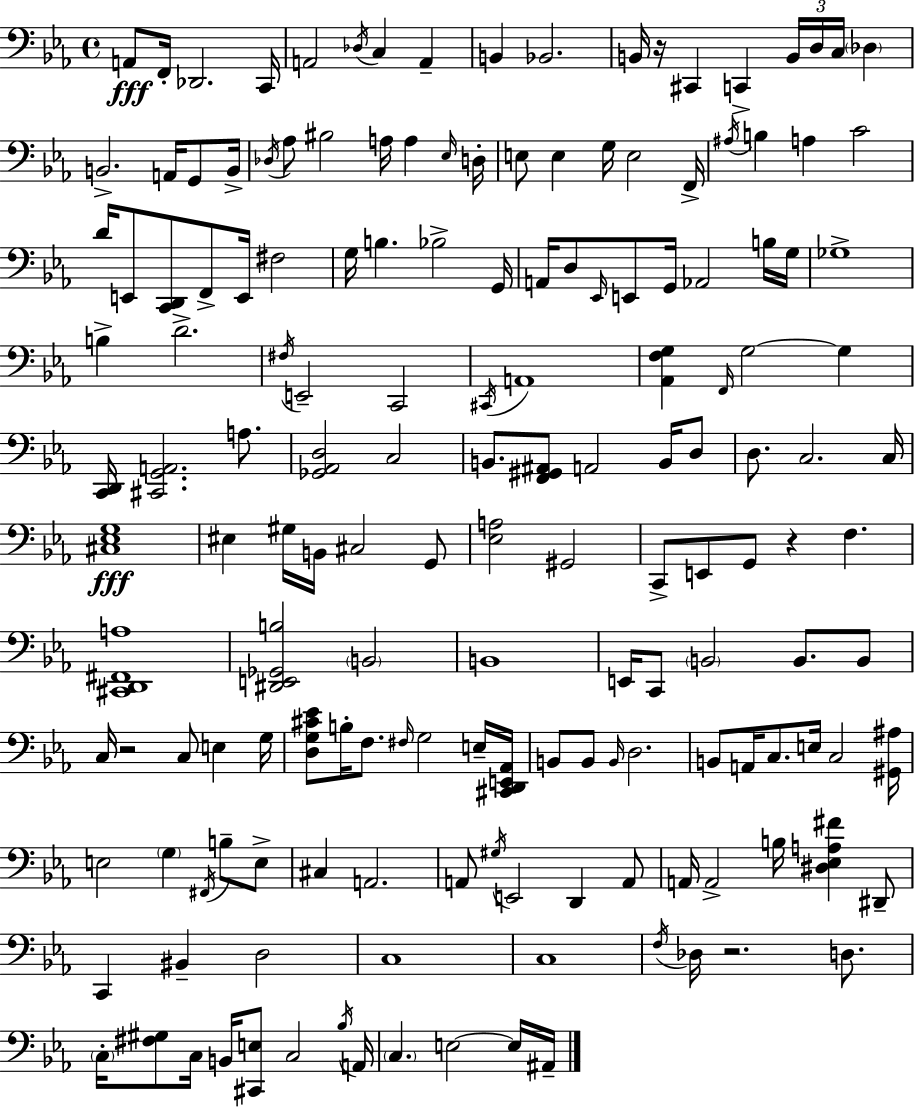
A2/e F2/s Db2/h. C2/s A2/h {Db3/s} C3/q A2/q B2/q Bb2/h. B2/s R/s C#2/q C2/q 3(B2/s D3/s C3/s) Db3/q B2/h. A2/s G2/e B2/s {Db3/s} Ab3/e B#3/h A3/s A3/q {Eb3/s} D3/s E3/e E3/q G3/s E3/h F2/s {A#3/s} B3/q A3/q C4/h D4/s E2/e [C2,D2]/e F2/e E2/s F#3/h G3/s B3/q. Bb3/h G2/s A2/s D3/e {Eb2/s} E2/e G2/s Ab2/h B3/s G3/s Gb3/w B3/q D4/h. {F#3/s} E2/h C2/h {C#2/s} A2/w [Ab2,F3,G3]/q {F2/s} G3/h G3/q [C2,D2]/s [C#2,G2,A2]/h. A3/e. [Gb2,Ab2,D3]/h C3/h B2/e. [F2,G#2,A#2]/e A2/h B2/s D3/e D3/e. C3/h. C3/s [C#3,Eb3,G3]/w E#3/q G#3/s B2/s C#3/h G2/e [Eb3,A3]/h G#2/h C2/e E2/e G2/e R/q F3/q. [C#2,D2,F#2,A3]/w [D#2,E2,Gb2,B3]/h B2/h B2/w E2/s C2/e B2/h B2/e. B2/e C3/s R/h C3/e E3/q G3/s [D3,G3,C#4,Eb4]/e B3/s F3/e. {F#3/s} G3/h E3/s [C#2,D2,E2,Ab2]/s B2/e B2/e {B2/s} D3/h. B2/e A2/s C3/e. E3/s C3/h [G#2,A#3]/s E3/h G3/q {F#2/s} B3/e E3/e C#3/q A2/h. A2/e {G#3/s} E2/h D2/q A2/e A2/s A2/h B3/s [D#3,Eb3,A3,F#4]/q D#2/e C2/q B#2/q D3/h C3/w C3/w {F3/s} Db3/s R/h. D3/e. C3/s [F#3,G#3]/e C3/s B2/s [C#2,E3]/e C3/h {Bb3/s} A2/s C3/q. E3/h E3/s A#2/s